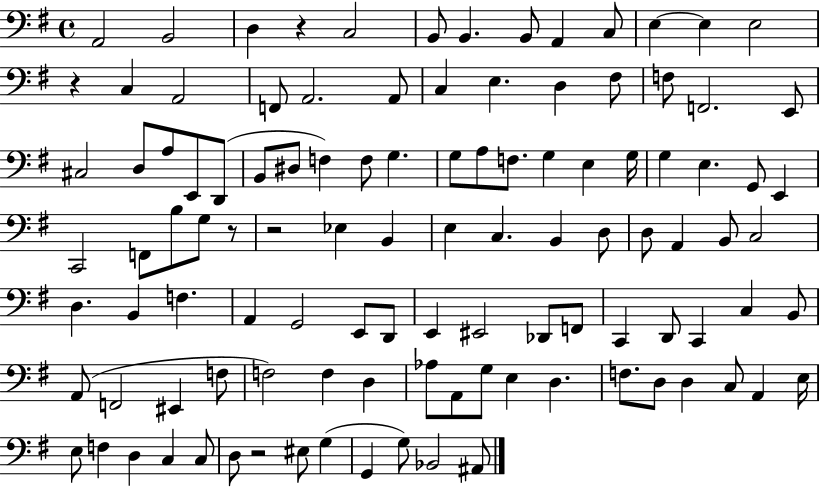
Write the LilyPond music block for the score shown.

{
  \clef bass
  \time 4/4
  \defaultTimeSignature
  \key g \major
  a,2 b,2 | d4 r4 c2 | b,8 b,4. b,8 a,4 c8 | e4~ e4 e2 | \break r4 c4 a,2 | f,8 a,2. a,8 | c4 e4. d4 fis8 | f8 f,2. e,8 | \break cis2 d8 a8 e,8 d,8( | b,8 dis8 f4) f8 g4. | g8 a8 f8. g4 e4 g16 | g4 e4. g,8 e,4 | \break c,2 f,8 b8 g8 r8 | r2 ees4 b,4 | e4 c4. b,4 d8 | d8 a,4 b,8 c2 | \break d4. b,4 f4. | a,4 g,2 e,8 d,8 | e,4 eis,2 des,8 f,8 | c,4 d,8 c,4 c4 b,8 | \break a,8( f,2 eis,4 f8 | f2) f4 d4 | aes8 a,8 g8 e4 d4. | f8. d8 d4 c8 a,4 e16 | \break e8 f4 d4 c4 c8 | d8 r2 eis8 g4( | g,4 g8) bes,2 ais,8 | \bar "|."
}